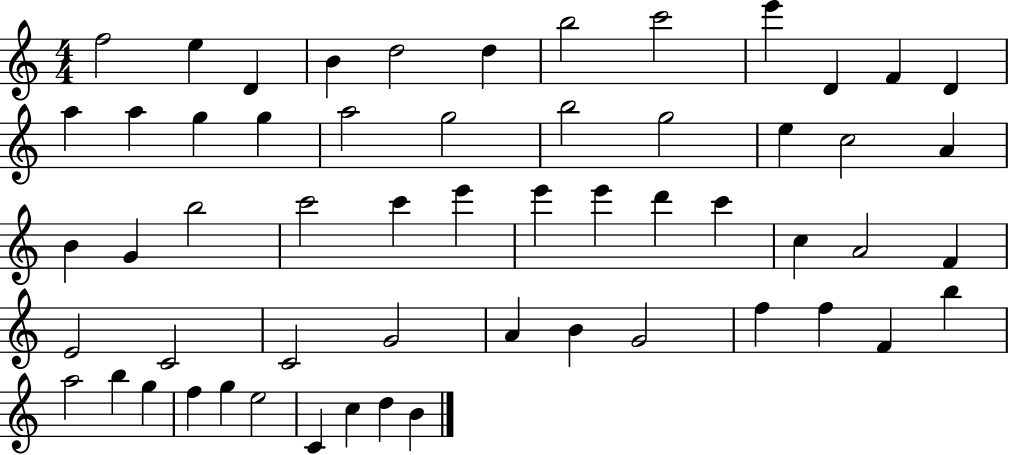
F5/h E5/q D4/q B4/q D5/h D5/q B5/h C6/h E6/q D4/q F4/q D4/q A5/q A5/q G5/q G5/q A5/h G5/h B5/h G5/h E5/q C5/h A4/q B4/q G4/q B5/h C6/h C6/q E6/q E6/q E6/q D6/q C6/q C5/q A4/h F4/q E4/h C4/h C4/h G4/h A4/q B4/q G4/h F5/q F5/q F4/q B5/q A5/h B5/q G5/q F5/q G5/q E5/h C4/q C5/q D5/q B4/q